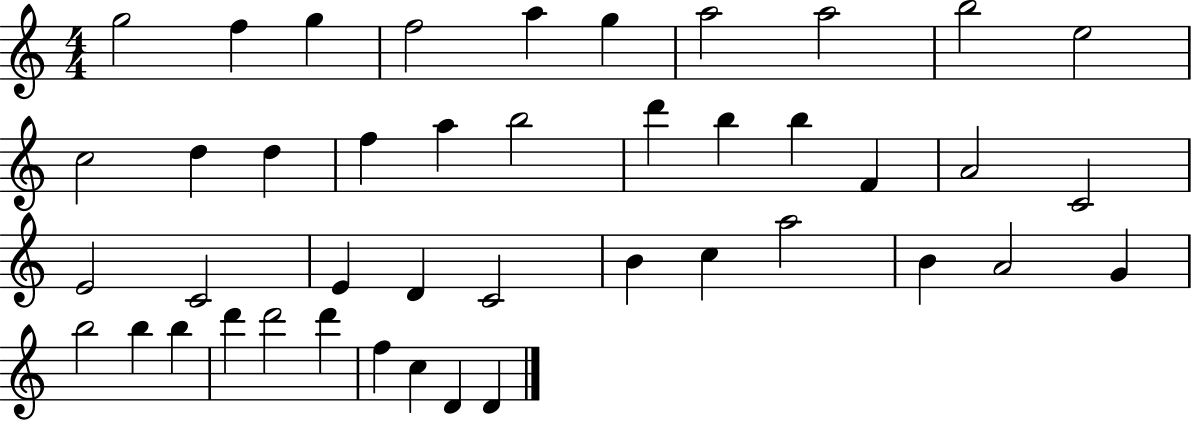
G5/h F5/q G5/q F5/h A5/q G5/q A5/h A5/h B5/h E5/h C5/h D5/q D5/q F5/q A5/q B5/h D6/q B5/q B5/q F4/q A4/h C4/h E4/h C4/h E4/q D4/q C4/h B4/q C5/q A5/h B4/q A4/h G4/q B5/h B5/q B5/q D6/q D6/h D6/q F5/q C5/q D4/q D4/q